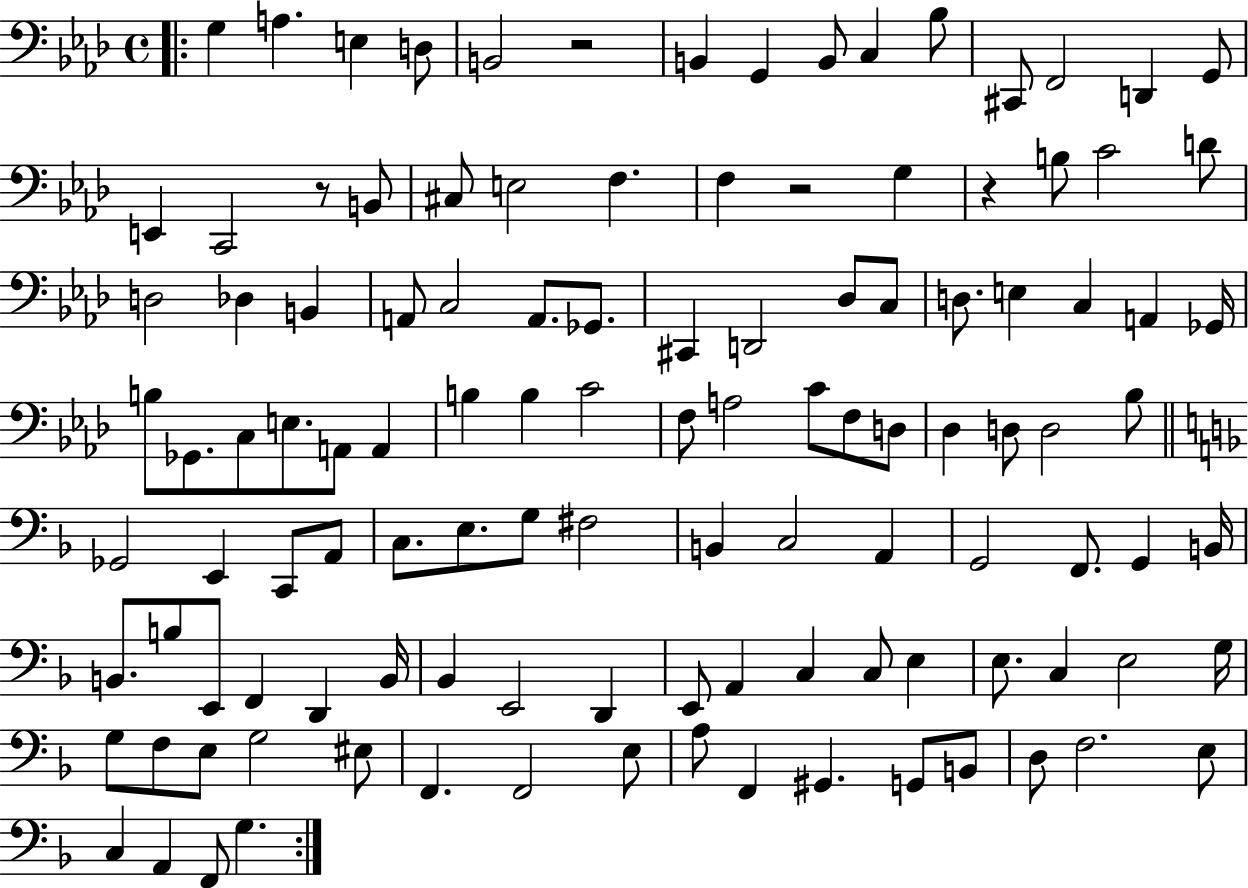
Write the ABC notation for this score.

X:1
T:
M:C
L:1/8
K:Ab clef=bass
|: G,2 =A,3 =E,2 =D, | =B,,4 z4 | =B,,2 G,,2 =B,, C,2 _B, | ^C,, F,,4 =D,,2 G,, |
=E,,2 C,,4 z =B,, | ^C, =E,4 F,3 | F,2 z4 G,2 | z2 =B, C4 =D |
=D,4 _D,2 =B,,2 | =A,, C,4 =A,,3/2 _G,,3/2 | ^C,,2 =D,,4 _D, =C, | =D,3/2 =E,2 C,2 =A,,2 _G,,/2 |
=B, _G,,3/2 C, =E,3/2 =A,, =A,,2 | =B,2 =B,2 C4 | F, =A,4 C F, =D, | D,2 =D, =D,4 B, ||
K:F clef=bass
_G,,4 E,,2 C,, A,, | C,3/2 E,3/2 G, ^F,4 | =B,,2 C,4 A,,2 | G,,4 F,,3/2 G,,2 =B,,/2 |
=B,,3/2 =B, E,, F,,2 D,,2 =B,,/2 | B,,2 E,,4 D,,2 | E,, A,,2 C,2 C, E,2 | E,3/2 C,2 E,4 G,/2 |
G, F, E, G,4 ^E, | F,,3 F,,4 E, | A, F,,2 ^G,,3 =G,, =B,, | D, F,6 E, |
C,2 A,,2 F,, G,3 :|